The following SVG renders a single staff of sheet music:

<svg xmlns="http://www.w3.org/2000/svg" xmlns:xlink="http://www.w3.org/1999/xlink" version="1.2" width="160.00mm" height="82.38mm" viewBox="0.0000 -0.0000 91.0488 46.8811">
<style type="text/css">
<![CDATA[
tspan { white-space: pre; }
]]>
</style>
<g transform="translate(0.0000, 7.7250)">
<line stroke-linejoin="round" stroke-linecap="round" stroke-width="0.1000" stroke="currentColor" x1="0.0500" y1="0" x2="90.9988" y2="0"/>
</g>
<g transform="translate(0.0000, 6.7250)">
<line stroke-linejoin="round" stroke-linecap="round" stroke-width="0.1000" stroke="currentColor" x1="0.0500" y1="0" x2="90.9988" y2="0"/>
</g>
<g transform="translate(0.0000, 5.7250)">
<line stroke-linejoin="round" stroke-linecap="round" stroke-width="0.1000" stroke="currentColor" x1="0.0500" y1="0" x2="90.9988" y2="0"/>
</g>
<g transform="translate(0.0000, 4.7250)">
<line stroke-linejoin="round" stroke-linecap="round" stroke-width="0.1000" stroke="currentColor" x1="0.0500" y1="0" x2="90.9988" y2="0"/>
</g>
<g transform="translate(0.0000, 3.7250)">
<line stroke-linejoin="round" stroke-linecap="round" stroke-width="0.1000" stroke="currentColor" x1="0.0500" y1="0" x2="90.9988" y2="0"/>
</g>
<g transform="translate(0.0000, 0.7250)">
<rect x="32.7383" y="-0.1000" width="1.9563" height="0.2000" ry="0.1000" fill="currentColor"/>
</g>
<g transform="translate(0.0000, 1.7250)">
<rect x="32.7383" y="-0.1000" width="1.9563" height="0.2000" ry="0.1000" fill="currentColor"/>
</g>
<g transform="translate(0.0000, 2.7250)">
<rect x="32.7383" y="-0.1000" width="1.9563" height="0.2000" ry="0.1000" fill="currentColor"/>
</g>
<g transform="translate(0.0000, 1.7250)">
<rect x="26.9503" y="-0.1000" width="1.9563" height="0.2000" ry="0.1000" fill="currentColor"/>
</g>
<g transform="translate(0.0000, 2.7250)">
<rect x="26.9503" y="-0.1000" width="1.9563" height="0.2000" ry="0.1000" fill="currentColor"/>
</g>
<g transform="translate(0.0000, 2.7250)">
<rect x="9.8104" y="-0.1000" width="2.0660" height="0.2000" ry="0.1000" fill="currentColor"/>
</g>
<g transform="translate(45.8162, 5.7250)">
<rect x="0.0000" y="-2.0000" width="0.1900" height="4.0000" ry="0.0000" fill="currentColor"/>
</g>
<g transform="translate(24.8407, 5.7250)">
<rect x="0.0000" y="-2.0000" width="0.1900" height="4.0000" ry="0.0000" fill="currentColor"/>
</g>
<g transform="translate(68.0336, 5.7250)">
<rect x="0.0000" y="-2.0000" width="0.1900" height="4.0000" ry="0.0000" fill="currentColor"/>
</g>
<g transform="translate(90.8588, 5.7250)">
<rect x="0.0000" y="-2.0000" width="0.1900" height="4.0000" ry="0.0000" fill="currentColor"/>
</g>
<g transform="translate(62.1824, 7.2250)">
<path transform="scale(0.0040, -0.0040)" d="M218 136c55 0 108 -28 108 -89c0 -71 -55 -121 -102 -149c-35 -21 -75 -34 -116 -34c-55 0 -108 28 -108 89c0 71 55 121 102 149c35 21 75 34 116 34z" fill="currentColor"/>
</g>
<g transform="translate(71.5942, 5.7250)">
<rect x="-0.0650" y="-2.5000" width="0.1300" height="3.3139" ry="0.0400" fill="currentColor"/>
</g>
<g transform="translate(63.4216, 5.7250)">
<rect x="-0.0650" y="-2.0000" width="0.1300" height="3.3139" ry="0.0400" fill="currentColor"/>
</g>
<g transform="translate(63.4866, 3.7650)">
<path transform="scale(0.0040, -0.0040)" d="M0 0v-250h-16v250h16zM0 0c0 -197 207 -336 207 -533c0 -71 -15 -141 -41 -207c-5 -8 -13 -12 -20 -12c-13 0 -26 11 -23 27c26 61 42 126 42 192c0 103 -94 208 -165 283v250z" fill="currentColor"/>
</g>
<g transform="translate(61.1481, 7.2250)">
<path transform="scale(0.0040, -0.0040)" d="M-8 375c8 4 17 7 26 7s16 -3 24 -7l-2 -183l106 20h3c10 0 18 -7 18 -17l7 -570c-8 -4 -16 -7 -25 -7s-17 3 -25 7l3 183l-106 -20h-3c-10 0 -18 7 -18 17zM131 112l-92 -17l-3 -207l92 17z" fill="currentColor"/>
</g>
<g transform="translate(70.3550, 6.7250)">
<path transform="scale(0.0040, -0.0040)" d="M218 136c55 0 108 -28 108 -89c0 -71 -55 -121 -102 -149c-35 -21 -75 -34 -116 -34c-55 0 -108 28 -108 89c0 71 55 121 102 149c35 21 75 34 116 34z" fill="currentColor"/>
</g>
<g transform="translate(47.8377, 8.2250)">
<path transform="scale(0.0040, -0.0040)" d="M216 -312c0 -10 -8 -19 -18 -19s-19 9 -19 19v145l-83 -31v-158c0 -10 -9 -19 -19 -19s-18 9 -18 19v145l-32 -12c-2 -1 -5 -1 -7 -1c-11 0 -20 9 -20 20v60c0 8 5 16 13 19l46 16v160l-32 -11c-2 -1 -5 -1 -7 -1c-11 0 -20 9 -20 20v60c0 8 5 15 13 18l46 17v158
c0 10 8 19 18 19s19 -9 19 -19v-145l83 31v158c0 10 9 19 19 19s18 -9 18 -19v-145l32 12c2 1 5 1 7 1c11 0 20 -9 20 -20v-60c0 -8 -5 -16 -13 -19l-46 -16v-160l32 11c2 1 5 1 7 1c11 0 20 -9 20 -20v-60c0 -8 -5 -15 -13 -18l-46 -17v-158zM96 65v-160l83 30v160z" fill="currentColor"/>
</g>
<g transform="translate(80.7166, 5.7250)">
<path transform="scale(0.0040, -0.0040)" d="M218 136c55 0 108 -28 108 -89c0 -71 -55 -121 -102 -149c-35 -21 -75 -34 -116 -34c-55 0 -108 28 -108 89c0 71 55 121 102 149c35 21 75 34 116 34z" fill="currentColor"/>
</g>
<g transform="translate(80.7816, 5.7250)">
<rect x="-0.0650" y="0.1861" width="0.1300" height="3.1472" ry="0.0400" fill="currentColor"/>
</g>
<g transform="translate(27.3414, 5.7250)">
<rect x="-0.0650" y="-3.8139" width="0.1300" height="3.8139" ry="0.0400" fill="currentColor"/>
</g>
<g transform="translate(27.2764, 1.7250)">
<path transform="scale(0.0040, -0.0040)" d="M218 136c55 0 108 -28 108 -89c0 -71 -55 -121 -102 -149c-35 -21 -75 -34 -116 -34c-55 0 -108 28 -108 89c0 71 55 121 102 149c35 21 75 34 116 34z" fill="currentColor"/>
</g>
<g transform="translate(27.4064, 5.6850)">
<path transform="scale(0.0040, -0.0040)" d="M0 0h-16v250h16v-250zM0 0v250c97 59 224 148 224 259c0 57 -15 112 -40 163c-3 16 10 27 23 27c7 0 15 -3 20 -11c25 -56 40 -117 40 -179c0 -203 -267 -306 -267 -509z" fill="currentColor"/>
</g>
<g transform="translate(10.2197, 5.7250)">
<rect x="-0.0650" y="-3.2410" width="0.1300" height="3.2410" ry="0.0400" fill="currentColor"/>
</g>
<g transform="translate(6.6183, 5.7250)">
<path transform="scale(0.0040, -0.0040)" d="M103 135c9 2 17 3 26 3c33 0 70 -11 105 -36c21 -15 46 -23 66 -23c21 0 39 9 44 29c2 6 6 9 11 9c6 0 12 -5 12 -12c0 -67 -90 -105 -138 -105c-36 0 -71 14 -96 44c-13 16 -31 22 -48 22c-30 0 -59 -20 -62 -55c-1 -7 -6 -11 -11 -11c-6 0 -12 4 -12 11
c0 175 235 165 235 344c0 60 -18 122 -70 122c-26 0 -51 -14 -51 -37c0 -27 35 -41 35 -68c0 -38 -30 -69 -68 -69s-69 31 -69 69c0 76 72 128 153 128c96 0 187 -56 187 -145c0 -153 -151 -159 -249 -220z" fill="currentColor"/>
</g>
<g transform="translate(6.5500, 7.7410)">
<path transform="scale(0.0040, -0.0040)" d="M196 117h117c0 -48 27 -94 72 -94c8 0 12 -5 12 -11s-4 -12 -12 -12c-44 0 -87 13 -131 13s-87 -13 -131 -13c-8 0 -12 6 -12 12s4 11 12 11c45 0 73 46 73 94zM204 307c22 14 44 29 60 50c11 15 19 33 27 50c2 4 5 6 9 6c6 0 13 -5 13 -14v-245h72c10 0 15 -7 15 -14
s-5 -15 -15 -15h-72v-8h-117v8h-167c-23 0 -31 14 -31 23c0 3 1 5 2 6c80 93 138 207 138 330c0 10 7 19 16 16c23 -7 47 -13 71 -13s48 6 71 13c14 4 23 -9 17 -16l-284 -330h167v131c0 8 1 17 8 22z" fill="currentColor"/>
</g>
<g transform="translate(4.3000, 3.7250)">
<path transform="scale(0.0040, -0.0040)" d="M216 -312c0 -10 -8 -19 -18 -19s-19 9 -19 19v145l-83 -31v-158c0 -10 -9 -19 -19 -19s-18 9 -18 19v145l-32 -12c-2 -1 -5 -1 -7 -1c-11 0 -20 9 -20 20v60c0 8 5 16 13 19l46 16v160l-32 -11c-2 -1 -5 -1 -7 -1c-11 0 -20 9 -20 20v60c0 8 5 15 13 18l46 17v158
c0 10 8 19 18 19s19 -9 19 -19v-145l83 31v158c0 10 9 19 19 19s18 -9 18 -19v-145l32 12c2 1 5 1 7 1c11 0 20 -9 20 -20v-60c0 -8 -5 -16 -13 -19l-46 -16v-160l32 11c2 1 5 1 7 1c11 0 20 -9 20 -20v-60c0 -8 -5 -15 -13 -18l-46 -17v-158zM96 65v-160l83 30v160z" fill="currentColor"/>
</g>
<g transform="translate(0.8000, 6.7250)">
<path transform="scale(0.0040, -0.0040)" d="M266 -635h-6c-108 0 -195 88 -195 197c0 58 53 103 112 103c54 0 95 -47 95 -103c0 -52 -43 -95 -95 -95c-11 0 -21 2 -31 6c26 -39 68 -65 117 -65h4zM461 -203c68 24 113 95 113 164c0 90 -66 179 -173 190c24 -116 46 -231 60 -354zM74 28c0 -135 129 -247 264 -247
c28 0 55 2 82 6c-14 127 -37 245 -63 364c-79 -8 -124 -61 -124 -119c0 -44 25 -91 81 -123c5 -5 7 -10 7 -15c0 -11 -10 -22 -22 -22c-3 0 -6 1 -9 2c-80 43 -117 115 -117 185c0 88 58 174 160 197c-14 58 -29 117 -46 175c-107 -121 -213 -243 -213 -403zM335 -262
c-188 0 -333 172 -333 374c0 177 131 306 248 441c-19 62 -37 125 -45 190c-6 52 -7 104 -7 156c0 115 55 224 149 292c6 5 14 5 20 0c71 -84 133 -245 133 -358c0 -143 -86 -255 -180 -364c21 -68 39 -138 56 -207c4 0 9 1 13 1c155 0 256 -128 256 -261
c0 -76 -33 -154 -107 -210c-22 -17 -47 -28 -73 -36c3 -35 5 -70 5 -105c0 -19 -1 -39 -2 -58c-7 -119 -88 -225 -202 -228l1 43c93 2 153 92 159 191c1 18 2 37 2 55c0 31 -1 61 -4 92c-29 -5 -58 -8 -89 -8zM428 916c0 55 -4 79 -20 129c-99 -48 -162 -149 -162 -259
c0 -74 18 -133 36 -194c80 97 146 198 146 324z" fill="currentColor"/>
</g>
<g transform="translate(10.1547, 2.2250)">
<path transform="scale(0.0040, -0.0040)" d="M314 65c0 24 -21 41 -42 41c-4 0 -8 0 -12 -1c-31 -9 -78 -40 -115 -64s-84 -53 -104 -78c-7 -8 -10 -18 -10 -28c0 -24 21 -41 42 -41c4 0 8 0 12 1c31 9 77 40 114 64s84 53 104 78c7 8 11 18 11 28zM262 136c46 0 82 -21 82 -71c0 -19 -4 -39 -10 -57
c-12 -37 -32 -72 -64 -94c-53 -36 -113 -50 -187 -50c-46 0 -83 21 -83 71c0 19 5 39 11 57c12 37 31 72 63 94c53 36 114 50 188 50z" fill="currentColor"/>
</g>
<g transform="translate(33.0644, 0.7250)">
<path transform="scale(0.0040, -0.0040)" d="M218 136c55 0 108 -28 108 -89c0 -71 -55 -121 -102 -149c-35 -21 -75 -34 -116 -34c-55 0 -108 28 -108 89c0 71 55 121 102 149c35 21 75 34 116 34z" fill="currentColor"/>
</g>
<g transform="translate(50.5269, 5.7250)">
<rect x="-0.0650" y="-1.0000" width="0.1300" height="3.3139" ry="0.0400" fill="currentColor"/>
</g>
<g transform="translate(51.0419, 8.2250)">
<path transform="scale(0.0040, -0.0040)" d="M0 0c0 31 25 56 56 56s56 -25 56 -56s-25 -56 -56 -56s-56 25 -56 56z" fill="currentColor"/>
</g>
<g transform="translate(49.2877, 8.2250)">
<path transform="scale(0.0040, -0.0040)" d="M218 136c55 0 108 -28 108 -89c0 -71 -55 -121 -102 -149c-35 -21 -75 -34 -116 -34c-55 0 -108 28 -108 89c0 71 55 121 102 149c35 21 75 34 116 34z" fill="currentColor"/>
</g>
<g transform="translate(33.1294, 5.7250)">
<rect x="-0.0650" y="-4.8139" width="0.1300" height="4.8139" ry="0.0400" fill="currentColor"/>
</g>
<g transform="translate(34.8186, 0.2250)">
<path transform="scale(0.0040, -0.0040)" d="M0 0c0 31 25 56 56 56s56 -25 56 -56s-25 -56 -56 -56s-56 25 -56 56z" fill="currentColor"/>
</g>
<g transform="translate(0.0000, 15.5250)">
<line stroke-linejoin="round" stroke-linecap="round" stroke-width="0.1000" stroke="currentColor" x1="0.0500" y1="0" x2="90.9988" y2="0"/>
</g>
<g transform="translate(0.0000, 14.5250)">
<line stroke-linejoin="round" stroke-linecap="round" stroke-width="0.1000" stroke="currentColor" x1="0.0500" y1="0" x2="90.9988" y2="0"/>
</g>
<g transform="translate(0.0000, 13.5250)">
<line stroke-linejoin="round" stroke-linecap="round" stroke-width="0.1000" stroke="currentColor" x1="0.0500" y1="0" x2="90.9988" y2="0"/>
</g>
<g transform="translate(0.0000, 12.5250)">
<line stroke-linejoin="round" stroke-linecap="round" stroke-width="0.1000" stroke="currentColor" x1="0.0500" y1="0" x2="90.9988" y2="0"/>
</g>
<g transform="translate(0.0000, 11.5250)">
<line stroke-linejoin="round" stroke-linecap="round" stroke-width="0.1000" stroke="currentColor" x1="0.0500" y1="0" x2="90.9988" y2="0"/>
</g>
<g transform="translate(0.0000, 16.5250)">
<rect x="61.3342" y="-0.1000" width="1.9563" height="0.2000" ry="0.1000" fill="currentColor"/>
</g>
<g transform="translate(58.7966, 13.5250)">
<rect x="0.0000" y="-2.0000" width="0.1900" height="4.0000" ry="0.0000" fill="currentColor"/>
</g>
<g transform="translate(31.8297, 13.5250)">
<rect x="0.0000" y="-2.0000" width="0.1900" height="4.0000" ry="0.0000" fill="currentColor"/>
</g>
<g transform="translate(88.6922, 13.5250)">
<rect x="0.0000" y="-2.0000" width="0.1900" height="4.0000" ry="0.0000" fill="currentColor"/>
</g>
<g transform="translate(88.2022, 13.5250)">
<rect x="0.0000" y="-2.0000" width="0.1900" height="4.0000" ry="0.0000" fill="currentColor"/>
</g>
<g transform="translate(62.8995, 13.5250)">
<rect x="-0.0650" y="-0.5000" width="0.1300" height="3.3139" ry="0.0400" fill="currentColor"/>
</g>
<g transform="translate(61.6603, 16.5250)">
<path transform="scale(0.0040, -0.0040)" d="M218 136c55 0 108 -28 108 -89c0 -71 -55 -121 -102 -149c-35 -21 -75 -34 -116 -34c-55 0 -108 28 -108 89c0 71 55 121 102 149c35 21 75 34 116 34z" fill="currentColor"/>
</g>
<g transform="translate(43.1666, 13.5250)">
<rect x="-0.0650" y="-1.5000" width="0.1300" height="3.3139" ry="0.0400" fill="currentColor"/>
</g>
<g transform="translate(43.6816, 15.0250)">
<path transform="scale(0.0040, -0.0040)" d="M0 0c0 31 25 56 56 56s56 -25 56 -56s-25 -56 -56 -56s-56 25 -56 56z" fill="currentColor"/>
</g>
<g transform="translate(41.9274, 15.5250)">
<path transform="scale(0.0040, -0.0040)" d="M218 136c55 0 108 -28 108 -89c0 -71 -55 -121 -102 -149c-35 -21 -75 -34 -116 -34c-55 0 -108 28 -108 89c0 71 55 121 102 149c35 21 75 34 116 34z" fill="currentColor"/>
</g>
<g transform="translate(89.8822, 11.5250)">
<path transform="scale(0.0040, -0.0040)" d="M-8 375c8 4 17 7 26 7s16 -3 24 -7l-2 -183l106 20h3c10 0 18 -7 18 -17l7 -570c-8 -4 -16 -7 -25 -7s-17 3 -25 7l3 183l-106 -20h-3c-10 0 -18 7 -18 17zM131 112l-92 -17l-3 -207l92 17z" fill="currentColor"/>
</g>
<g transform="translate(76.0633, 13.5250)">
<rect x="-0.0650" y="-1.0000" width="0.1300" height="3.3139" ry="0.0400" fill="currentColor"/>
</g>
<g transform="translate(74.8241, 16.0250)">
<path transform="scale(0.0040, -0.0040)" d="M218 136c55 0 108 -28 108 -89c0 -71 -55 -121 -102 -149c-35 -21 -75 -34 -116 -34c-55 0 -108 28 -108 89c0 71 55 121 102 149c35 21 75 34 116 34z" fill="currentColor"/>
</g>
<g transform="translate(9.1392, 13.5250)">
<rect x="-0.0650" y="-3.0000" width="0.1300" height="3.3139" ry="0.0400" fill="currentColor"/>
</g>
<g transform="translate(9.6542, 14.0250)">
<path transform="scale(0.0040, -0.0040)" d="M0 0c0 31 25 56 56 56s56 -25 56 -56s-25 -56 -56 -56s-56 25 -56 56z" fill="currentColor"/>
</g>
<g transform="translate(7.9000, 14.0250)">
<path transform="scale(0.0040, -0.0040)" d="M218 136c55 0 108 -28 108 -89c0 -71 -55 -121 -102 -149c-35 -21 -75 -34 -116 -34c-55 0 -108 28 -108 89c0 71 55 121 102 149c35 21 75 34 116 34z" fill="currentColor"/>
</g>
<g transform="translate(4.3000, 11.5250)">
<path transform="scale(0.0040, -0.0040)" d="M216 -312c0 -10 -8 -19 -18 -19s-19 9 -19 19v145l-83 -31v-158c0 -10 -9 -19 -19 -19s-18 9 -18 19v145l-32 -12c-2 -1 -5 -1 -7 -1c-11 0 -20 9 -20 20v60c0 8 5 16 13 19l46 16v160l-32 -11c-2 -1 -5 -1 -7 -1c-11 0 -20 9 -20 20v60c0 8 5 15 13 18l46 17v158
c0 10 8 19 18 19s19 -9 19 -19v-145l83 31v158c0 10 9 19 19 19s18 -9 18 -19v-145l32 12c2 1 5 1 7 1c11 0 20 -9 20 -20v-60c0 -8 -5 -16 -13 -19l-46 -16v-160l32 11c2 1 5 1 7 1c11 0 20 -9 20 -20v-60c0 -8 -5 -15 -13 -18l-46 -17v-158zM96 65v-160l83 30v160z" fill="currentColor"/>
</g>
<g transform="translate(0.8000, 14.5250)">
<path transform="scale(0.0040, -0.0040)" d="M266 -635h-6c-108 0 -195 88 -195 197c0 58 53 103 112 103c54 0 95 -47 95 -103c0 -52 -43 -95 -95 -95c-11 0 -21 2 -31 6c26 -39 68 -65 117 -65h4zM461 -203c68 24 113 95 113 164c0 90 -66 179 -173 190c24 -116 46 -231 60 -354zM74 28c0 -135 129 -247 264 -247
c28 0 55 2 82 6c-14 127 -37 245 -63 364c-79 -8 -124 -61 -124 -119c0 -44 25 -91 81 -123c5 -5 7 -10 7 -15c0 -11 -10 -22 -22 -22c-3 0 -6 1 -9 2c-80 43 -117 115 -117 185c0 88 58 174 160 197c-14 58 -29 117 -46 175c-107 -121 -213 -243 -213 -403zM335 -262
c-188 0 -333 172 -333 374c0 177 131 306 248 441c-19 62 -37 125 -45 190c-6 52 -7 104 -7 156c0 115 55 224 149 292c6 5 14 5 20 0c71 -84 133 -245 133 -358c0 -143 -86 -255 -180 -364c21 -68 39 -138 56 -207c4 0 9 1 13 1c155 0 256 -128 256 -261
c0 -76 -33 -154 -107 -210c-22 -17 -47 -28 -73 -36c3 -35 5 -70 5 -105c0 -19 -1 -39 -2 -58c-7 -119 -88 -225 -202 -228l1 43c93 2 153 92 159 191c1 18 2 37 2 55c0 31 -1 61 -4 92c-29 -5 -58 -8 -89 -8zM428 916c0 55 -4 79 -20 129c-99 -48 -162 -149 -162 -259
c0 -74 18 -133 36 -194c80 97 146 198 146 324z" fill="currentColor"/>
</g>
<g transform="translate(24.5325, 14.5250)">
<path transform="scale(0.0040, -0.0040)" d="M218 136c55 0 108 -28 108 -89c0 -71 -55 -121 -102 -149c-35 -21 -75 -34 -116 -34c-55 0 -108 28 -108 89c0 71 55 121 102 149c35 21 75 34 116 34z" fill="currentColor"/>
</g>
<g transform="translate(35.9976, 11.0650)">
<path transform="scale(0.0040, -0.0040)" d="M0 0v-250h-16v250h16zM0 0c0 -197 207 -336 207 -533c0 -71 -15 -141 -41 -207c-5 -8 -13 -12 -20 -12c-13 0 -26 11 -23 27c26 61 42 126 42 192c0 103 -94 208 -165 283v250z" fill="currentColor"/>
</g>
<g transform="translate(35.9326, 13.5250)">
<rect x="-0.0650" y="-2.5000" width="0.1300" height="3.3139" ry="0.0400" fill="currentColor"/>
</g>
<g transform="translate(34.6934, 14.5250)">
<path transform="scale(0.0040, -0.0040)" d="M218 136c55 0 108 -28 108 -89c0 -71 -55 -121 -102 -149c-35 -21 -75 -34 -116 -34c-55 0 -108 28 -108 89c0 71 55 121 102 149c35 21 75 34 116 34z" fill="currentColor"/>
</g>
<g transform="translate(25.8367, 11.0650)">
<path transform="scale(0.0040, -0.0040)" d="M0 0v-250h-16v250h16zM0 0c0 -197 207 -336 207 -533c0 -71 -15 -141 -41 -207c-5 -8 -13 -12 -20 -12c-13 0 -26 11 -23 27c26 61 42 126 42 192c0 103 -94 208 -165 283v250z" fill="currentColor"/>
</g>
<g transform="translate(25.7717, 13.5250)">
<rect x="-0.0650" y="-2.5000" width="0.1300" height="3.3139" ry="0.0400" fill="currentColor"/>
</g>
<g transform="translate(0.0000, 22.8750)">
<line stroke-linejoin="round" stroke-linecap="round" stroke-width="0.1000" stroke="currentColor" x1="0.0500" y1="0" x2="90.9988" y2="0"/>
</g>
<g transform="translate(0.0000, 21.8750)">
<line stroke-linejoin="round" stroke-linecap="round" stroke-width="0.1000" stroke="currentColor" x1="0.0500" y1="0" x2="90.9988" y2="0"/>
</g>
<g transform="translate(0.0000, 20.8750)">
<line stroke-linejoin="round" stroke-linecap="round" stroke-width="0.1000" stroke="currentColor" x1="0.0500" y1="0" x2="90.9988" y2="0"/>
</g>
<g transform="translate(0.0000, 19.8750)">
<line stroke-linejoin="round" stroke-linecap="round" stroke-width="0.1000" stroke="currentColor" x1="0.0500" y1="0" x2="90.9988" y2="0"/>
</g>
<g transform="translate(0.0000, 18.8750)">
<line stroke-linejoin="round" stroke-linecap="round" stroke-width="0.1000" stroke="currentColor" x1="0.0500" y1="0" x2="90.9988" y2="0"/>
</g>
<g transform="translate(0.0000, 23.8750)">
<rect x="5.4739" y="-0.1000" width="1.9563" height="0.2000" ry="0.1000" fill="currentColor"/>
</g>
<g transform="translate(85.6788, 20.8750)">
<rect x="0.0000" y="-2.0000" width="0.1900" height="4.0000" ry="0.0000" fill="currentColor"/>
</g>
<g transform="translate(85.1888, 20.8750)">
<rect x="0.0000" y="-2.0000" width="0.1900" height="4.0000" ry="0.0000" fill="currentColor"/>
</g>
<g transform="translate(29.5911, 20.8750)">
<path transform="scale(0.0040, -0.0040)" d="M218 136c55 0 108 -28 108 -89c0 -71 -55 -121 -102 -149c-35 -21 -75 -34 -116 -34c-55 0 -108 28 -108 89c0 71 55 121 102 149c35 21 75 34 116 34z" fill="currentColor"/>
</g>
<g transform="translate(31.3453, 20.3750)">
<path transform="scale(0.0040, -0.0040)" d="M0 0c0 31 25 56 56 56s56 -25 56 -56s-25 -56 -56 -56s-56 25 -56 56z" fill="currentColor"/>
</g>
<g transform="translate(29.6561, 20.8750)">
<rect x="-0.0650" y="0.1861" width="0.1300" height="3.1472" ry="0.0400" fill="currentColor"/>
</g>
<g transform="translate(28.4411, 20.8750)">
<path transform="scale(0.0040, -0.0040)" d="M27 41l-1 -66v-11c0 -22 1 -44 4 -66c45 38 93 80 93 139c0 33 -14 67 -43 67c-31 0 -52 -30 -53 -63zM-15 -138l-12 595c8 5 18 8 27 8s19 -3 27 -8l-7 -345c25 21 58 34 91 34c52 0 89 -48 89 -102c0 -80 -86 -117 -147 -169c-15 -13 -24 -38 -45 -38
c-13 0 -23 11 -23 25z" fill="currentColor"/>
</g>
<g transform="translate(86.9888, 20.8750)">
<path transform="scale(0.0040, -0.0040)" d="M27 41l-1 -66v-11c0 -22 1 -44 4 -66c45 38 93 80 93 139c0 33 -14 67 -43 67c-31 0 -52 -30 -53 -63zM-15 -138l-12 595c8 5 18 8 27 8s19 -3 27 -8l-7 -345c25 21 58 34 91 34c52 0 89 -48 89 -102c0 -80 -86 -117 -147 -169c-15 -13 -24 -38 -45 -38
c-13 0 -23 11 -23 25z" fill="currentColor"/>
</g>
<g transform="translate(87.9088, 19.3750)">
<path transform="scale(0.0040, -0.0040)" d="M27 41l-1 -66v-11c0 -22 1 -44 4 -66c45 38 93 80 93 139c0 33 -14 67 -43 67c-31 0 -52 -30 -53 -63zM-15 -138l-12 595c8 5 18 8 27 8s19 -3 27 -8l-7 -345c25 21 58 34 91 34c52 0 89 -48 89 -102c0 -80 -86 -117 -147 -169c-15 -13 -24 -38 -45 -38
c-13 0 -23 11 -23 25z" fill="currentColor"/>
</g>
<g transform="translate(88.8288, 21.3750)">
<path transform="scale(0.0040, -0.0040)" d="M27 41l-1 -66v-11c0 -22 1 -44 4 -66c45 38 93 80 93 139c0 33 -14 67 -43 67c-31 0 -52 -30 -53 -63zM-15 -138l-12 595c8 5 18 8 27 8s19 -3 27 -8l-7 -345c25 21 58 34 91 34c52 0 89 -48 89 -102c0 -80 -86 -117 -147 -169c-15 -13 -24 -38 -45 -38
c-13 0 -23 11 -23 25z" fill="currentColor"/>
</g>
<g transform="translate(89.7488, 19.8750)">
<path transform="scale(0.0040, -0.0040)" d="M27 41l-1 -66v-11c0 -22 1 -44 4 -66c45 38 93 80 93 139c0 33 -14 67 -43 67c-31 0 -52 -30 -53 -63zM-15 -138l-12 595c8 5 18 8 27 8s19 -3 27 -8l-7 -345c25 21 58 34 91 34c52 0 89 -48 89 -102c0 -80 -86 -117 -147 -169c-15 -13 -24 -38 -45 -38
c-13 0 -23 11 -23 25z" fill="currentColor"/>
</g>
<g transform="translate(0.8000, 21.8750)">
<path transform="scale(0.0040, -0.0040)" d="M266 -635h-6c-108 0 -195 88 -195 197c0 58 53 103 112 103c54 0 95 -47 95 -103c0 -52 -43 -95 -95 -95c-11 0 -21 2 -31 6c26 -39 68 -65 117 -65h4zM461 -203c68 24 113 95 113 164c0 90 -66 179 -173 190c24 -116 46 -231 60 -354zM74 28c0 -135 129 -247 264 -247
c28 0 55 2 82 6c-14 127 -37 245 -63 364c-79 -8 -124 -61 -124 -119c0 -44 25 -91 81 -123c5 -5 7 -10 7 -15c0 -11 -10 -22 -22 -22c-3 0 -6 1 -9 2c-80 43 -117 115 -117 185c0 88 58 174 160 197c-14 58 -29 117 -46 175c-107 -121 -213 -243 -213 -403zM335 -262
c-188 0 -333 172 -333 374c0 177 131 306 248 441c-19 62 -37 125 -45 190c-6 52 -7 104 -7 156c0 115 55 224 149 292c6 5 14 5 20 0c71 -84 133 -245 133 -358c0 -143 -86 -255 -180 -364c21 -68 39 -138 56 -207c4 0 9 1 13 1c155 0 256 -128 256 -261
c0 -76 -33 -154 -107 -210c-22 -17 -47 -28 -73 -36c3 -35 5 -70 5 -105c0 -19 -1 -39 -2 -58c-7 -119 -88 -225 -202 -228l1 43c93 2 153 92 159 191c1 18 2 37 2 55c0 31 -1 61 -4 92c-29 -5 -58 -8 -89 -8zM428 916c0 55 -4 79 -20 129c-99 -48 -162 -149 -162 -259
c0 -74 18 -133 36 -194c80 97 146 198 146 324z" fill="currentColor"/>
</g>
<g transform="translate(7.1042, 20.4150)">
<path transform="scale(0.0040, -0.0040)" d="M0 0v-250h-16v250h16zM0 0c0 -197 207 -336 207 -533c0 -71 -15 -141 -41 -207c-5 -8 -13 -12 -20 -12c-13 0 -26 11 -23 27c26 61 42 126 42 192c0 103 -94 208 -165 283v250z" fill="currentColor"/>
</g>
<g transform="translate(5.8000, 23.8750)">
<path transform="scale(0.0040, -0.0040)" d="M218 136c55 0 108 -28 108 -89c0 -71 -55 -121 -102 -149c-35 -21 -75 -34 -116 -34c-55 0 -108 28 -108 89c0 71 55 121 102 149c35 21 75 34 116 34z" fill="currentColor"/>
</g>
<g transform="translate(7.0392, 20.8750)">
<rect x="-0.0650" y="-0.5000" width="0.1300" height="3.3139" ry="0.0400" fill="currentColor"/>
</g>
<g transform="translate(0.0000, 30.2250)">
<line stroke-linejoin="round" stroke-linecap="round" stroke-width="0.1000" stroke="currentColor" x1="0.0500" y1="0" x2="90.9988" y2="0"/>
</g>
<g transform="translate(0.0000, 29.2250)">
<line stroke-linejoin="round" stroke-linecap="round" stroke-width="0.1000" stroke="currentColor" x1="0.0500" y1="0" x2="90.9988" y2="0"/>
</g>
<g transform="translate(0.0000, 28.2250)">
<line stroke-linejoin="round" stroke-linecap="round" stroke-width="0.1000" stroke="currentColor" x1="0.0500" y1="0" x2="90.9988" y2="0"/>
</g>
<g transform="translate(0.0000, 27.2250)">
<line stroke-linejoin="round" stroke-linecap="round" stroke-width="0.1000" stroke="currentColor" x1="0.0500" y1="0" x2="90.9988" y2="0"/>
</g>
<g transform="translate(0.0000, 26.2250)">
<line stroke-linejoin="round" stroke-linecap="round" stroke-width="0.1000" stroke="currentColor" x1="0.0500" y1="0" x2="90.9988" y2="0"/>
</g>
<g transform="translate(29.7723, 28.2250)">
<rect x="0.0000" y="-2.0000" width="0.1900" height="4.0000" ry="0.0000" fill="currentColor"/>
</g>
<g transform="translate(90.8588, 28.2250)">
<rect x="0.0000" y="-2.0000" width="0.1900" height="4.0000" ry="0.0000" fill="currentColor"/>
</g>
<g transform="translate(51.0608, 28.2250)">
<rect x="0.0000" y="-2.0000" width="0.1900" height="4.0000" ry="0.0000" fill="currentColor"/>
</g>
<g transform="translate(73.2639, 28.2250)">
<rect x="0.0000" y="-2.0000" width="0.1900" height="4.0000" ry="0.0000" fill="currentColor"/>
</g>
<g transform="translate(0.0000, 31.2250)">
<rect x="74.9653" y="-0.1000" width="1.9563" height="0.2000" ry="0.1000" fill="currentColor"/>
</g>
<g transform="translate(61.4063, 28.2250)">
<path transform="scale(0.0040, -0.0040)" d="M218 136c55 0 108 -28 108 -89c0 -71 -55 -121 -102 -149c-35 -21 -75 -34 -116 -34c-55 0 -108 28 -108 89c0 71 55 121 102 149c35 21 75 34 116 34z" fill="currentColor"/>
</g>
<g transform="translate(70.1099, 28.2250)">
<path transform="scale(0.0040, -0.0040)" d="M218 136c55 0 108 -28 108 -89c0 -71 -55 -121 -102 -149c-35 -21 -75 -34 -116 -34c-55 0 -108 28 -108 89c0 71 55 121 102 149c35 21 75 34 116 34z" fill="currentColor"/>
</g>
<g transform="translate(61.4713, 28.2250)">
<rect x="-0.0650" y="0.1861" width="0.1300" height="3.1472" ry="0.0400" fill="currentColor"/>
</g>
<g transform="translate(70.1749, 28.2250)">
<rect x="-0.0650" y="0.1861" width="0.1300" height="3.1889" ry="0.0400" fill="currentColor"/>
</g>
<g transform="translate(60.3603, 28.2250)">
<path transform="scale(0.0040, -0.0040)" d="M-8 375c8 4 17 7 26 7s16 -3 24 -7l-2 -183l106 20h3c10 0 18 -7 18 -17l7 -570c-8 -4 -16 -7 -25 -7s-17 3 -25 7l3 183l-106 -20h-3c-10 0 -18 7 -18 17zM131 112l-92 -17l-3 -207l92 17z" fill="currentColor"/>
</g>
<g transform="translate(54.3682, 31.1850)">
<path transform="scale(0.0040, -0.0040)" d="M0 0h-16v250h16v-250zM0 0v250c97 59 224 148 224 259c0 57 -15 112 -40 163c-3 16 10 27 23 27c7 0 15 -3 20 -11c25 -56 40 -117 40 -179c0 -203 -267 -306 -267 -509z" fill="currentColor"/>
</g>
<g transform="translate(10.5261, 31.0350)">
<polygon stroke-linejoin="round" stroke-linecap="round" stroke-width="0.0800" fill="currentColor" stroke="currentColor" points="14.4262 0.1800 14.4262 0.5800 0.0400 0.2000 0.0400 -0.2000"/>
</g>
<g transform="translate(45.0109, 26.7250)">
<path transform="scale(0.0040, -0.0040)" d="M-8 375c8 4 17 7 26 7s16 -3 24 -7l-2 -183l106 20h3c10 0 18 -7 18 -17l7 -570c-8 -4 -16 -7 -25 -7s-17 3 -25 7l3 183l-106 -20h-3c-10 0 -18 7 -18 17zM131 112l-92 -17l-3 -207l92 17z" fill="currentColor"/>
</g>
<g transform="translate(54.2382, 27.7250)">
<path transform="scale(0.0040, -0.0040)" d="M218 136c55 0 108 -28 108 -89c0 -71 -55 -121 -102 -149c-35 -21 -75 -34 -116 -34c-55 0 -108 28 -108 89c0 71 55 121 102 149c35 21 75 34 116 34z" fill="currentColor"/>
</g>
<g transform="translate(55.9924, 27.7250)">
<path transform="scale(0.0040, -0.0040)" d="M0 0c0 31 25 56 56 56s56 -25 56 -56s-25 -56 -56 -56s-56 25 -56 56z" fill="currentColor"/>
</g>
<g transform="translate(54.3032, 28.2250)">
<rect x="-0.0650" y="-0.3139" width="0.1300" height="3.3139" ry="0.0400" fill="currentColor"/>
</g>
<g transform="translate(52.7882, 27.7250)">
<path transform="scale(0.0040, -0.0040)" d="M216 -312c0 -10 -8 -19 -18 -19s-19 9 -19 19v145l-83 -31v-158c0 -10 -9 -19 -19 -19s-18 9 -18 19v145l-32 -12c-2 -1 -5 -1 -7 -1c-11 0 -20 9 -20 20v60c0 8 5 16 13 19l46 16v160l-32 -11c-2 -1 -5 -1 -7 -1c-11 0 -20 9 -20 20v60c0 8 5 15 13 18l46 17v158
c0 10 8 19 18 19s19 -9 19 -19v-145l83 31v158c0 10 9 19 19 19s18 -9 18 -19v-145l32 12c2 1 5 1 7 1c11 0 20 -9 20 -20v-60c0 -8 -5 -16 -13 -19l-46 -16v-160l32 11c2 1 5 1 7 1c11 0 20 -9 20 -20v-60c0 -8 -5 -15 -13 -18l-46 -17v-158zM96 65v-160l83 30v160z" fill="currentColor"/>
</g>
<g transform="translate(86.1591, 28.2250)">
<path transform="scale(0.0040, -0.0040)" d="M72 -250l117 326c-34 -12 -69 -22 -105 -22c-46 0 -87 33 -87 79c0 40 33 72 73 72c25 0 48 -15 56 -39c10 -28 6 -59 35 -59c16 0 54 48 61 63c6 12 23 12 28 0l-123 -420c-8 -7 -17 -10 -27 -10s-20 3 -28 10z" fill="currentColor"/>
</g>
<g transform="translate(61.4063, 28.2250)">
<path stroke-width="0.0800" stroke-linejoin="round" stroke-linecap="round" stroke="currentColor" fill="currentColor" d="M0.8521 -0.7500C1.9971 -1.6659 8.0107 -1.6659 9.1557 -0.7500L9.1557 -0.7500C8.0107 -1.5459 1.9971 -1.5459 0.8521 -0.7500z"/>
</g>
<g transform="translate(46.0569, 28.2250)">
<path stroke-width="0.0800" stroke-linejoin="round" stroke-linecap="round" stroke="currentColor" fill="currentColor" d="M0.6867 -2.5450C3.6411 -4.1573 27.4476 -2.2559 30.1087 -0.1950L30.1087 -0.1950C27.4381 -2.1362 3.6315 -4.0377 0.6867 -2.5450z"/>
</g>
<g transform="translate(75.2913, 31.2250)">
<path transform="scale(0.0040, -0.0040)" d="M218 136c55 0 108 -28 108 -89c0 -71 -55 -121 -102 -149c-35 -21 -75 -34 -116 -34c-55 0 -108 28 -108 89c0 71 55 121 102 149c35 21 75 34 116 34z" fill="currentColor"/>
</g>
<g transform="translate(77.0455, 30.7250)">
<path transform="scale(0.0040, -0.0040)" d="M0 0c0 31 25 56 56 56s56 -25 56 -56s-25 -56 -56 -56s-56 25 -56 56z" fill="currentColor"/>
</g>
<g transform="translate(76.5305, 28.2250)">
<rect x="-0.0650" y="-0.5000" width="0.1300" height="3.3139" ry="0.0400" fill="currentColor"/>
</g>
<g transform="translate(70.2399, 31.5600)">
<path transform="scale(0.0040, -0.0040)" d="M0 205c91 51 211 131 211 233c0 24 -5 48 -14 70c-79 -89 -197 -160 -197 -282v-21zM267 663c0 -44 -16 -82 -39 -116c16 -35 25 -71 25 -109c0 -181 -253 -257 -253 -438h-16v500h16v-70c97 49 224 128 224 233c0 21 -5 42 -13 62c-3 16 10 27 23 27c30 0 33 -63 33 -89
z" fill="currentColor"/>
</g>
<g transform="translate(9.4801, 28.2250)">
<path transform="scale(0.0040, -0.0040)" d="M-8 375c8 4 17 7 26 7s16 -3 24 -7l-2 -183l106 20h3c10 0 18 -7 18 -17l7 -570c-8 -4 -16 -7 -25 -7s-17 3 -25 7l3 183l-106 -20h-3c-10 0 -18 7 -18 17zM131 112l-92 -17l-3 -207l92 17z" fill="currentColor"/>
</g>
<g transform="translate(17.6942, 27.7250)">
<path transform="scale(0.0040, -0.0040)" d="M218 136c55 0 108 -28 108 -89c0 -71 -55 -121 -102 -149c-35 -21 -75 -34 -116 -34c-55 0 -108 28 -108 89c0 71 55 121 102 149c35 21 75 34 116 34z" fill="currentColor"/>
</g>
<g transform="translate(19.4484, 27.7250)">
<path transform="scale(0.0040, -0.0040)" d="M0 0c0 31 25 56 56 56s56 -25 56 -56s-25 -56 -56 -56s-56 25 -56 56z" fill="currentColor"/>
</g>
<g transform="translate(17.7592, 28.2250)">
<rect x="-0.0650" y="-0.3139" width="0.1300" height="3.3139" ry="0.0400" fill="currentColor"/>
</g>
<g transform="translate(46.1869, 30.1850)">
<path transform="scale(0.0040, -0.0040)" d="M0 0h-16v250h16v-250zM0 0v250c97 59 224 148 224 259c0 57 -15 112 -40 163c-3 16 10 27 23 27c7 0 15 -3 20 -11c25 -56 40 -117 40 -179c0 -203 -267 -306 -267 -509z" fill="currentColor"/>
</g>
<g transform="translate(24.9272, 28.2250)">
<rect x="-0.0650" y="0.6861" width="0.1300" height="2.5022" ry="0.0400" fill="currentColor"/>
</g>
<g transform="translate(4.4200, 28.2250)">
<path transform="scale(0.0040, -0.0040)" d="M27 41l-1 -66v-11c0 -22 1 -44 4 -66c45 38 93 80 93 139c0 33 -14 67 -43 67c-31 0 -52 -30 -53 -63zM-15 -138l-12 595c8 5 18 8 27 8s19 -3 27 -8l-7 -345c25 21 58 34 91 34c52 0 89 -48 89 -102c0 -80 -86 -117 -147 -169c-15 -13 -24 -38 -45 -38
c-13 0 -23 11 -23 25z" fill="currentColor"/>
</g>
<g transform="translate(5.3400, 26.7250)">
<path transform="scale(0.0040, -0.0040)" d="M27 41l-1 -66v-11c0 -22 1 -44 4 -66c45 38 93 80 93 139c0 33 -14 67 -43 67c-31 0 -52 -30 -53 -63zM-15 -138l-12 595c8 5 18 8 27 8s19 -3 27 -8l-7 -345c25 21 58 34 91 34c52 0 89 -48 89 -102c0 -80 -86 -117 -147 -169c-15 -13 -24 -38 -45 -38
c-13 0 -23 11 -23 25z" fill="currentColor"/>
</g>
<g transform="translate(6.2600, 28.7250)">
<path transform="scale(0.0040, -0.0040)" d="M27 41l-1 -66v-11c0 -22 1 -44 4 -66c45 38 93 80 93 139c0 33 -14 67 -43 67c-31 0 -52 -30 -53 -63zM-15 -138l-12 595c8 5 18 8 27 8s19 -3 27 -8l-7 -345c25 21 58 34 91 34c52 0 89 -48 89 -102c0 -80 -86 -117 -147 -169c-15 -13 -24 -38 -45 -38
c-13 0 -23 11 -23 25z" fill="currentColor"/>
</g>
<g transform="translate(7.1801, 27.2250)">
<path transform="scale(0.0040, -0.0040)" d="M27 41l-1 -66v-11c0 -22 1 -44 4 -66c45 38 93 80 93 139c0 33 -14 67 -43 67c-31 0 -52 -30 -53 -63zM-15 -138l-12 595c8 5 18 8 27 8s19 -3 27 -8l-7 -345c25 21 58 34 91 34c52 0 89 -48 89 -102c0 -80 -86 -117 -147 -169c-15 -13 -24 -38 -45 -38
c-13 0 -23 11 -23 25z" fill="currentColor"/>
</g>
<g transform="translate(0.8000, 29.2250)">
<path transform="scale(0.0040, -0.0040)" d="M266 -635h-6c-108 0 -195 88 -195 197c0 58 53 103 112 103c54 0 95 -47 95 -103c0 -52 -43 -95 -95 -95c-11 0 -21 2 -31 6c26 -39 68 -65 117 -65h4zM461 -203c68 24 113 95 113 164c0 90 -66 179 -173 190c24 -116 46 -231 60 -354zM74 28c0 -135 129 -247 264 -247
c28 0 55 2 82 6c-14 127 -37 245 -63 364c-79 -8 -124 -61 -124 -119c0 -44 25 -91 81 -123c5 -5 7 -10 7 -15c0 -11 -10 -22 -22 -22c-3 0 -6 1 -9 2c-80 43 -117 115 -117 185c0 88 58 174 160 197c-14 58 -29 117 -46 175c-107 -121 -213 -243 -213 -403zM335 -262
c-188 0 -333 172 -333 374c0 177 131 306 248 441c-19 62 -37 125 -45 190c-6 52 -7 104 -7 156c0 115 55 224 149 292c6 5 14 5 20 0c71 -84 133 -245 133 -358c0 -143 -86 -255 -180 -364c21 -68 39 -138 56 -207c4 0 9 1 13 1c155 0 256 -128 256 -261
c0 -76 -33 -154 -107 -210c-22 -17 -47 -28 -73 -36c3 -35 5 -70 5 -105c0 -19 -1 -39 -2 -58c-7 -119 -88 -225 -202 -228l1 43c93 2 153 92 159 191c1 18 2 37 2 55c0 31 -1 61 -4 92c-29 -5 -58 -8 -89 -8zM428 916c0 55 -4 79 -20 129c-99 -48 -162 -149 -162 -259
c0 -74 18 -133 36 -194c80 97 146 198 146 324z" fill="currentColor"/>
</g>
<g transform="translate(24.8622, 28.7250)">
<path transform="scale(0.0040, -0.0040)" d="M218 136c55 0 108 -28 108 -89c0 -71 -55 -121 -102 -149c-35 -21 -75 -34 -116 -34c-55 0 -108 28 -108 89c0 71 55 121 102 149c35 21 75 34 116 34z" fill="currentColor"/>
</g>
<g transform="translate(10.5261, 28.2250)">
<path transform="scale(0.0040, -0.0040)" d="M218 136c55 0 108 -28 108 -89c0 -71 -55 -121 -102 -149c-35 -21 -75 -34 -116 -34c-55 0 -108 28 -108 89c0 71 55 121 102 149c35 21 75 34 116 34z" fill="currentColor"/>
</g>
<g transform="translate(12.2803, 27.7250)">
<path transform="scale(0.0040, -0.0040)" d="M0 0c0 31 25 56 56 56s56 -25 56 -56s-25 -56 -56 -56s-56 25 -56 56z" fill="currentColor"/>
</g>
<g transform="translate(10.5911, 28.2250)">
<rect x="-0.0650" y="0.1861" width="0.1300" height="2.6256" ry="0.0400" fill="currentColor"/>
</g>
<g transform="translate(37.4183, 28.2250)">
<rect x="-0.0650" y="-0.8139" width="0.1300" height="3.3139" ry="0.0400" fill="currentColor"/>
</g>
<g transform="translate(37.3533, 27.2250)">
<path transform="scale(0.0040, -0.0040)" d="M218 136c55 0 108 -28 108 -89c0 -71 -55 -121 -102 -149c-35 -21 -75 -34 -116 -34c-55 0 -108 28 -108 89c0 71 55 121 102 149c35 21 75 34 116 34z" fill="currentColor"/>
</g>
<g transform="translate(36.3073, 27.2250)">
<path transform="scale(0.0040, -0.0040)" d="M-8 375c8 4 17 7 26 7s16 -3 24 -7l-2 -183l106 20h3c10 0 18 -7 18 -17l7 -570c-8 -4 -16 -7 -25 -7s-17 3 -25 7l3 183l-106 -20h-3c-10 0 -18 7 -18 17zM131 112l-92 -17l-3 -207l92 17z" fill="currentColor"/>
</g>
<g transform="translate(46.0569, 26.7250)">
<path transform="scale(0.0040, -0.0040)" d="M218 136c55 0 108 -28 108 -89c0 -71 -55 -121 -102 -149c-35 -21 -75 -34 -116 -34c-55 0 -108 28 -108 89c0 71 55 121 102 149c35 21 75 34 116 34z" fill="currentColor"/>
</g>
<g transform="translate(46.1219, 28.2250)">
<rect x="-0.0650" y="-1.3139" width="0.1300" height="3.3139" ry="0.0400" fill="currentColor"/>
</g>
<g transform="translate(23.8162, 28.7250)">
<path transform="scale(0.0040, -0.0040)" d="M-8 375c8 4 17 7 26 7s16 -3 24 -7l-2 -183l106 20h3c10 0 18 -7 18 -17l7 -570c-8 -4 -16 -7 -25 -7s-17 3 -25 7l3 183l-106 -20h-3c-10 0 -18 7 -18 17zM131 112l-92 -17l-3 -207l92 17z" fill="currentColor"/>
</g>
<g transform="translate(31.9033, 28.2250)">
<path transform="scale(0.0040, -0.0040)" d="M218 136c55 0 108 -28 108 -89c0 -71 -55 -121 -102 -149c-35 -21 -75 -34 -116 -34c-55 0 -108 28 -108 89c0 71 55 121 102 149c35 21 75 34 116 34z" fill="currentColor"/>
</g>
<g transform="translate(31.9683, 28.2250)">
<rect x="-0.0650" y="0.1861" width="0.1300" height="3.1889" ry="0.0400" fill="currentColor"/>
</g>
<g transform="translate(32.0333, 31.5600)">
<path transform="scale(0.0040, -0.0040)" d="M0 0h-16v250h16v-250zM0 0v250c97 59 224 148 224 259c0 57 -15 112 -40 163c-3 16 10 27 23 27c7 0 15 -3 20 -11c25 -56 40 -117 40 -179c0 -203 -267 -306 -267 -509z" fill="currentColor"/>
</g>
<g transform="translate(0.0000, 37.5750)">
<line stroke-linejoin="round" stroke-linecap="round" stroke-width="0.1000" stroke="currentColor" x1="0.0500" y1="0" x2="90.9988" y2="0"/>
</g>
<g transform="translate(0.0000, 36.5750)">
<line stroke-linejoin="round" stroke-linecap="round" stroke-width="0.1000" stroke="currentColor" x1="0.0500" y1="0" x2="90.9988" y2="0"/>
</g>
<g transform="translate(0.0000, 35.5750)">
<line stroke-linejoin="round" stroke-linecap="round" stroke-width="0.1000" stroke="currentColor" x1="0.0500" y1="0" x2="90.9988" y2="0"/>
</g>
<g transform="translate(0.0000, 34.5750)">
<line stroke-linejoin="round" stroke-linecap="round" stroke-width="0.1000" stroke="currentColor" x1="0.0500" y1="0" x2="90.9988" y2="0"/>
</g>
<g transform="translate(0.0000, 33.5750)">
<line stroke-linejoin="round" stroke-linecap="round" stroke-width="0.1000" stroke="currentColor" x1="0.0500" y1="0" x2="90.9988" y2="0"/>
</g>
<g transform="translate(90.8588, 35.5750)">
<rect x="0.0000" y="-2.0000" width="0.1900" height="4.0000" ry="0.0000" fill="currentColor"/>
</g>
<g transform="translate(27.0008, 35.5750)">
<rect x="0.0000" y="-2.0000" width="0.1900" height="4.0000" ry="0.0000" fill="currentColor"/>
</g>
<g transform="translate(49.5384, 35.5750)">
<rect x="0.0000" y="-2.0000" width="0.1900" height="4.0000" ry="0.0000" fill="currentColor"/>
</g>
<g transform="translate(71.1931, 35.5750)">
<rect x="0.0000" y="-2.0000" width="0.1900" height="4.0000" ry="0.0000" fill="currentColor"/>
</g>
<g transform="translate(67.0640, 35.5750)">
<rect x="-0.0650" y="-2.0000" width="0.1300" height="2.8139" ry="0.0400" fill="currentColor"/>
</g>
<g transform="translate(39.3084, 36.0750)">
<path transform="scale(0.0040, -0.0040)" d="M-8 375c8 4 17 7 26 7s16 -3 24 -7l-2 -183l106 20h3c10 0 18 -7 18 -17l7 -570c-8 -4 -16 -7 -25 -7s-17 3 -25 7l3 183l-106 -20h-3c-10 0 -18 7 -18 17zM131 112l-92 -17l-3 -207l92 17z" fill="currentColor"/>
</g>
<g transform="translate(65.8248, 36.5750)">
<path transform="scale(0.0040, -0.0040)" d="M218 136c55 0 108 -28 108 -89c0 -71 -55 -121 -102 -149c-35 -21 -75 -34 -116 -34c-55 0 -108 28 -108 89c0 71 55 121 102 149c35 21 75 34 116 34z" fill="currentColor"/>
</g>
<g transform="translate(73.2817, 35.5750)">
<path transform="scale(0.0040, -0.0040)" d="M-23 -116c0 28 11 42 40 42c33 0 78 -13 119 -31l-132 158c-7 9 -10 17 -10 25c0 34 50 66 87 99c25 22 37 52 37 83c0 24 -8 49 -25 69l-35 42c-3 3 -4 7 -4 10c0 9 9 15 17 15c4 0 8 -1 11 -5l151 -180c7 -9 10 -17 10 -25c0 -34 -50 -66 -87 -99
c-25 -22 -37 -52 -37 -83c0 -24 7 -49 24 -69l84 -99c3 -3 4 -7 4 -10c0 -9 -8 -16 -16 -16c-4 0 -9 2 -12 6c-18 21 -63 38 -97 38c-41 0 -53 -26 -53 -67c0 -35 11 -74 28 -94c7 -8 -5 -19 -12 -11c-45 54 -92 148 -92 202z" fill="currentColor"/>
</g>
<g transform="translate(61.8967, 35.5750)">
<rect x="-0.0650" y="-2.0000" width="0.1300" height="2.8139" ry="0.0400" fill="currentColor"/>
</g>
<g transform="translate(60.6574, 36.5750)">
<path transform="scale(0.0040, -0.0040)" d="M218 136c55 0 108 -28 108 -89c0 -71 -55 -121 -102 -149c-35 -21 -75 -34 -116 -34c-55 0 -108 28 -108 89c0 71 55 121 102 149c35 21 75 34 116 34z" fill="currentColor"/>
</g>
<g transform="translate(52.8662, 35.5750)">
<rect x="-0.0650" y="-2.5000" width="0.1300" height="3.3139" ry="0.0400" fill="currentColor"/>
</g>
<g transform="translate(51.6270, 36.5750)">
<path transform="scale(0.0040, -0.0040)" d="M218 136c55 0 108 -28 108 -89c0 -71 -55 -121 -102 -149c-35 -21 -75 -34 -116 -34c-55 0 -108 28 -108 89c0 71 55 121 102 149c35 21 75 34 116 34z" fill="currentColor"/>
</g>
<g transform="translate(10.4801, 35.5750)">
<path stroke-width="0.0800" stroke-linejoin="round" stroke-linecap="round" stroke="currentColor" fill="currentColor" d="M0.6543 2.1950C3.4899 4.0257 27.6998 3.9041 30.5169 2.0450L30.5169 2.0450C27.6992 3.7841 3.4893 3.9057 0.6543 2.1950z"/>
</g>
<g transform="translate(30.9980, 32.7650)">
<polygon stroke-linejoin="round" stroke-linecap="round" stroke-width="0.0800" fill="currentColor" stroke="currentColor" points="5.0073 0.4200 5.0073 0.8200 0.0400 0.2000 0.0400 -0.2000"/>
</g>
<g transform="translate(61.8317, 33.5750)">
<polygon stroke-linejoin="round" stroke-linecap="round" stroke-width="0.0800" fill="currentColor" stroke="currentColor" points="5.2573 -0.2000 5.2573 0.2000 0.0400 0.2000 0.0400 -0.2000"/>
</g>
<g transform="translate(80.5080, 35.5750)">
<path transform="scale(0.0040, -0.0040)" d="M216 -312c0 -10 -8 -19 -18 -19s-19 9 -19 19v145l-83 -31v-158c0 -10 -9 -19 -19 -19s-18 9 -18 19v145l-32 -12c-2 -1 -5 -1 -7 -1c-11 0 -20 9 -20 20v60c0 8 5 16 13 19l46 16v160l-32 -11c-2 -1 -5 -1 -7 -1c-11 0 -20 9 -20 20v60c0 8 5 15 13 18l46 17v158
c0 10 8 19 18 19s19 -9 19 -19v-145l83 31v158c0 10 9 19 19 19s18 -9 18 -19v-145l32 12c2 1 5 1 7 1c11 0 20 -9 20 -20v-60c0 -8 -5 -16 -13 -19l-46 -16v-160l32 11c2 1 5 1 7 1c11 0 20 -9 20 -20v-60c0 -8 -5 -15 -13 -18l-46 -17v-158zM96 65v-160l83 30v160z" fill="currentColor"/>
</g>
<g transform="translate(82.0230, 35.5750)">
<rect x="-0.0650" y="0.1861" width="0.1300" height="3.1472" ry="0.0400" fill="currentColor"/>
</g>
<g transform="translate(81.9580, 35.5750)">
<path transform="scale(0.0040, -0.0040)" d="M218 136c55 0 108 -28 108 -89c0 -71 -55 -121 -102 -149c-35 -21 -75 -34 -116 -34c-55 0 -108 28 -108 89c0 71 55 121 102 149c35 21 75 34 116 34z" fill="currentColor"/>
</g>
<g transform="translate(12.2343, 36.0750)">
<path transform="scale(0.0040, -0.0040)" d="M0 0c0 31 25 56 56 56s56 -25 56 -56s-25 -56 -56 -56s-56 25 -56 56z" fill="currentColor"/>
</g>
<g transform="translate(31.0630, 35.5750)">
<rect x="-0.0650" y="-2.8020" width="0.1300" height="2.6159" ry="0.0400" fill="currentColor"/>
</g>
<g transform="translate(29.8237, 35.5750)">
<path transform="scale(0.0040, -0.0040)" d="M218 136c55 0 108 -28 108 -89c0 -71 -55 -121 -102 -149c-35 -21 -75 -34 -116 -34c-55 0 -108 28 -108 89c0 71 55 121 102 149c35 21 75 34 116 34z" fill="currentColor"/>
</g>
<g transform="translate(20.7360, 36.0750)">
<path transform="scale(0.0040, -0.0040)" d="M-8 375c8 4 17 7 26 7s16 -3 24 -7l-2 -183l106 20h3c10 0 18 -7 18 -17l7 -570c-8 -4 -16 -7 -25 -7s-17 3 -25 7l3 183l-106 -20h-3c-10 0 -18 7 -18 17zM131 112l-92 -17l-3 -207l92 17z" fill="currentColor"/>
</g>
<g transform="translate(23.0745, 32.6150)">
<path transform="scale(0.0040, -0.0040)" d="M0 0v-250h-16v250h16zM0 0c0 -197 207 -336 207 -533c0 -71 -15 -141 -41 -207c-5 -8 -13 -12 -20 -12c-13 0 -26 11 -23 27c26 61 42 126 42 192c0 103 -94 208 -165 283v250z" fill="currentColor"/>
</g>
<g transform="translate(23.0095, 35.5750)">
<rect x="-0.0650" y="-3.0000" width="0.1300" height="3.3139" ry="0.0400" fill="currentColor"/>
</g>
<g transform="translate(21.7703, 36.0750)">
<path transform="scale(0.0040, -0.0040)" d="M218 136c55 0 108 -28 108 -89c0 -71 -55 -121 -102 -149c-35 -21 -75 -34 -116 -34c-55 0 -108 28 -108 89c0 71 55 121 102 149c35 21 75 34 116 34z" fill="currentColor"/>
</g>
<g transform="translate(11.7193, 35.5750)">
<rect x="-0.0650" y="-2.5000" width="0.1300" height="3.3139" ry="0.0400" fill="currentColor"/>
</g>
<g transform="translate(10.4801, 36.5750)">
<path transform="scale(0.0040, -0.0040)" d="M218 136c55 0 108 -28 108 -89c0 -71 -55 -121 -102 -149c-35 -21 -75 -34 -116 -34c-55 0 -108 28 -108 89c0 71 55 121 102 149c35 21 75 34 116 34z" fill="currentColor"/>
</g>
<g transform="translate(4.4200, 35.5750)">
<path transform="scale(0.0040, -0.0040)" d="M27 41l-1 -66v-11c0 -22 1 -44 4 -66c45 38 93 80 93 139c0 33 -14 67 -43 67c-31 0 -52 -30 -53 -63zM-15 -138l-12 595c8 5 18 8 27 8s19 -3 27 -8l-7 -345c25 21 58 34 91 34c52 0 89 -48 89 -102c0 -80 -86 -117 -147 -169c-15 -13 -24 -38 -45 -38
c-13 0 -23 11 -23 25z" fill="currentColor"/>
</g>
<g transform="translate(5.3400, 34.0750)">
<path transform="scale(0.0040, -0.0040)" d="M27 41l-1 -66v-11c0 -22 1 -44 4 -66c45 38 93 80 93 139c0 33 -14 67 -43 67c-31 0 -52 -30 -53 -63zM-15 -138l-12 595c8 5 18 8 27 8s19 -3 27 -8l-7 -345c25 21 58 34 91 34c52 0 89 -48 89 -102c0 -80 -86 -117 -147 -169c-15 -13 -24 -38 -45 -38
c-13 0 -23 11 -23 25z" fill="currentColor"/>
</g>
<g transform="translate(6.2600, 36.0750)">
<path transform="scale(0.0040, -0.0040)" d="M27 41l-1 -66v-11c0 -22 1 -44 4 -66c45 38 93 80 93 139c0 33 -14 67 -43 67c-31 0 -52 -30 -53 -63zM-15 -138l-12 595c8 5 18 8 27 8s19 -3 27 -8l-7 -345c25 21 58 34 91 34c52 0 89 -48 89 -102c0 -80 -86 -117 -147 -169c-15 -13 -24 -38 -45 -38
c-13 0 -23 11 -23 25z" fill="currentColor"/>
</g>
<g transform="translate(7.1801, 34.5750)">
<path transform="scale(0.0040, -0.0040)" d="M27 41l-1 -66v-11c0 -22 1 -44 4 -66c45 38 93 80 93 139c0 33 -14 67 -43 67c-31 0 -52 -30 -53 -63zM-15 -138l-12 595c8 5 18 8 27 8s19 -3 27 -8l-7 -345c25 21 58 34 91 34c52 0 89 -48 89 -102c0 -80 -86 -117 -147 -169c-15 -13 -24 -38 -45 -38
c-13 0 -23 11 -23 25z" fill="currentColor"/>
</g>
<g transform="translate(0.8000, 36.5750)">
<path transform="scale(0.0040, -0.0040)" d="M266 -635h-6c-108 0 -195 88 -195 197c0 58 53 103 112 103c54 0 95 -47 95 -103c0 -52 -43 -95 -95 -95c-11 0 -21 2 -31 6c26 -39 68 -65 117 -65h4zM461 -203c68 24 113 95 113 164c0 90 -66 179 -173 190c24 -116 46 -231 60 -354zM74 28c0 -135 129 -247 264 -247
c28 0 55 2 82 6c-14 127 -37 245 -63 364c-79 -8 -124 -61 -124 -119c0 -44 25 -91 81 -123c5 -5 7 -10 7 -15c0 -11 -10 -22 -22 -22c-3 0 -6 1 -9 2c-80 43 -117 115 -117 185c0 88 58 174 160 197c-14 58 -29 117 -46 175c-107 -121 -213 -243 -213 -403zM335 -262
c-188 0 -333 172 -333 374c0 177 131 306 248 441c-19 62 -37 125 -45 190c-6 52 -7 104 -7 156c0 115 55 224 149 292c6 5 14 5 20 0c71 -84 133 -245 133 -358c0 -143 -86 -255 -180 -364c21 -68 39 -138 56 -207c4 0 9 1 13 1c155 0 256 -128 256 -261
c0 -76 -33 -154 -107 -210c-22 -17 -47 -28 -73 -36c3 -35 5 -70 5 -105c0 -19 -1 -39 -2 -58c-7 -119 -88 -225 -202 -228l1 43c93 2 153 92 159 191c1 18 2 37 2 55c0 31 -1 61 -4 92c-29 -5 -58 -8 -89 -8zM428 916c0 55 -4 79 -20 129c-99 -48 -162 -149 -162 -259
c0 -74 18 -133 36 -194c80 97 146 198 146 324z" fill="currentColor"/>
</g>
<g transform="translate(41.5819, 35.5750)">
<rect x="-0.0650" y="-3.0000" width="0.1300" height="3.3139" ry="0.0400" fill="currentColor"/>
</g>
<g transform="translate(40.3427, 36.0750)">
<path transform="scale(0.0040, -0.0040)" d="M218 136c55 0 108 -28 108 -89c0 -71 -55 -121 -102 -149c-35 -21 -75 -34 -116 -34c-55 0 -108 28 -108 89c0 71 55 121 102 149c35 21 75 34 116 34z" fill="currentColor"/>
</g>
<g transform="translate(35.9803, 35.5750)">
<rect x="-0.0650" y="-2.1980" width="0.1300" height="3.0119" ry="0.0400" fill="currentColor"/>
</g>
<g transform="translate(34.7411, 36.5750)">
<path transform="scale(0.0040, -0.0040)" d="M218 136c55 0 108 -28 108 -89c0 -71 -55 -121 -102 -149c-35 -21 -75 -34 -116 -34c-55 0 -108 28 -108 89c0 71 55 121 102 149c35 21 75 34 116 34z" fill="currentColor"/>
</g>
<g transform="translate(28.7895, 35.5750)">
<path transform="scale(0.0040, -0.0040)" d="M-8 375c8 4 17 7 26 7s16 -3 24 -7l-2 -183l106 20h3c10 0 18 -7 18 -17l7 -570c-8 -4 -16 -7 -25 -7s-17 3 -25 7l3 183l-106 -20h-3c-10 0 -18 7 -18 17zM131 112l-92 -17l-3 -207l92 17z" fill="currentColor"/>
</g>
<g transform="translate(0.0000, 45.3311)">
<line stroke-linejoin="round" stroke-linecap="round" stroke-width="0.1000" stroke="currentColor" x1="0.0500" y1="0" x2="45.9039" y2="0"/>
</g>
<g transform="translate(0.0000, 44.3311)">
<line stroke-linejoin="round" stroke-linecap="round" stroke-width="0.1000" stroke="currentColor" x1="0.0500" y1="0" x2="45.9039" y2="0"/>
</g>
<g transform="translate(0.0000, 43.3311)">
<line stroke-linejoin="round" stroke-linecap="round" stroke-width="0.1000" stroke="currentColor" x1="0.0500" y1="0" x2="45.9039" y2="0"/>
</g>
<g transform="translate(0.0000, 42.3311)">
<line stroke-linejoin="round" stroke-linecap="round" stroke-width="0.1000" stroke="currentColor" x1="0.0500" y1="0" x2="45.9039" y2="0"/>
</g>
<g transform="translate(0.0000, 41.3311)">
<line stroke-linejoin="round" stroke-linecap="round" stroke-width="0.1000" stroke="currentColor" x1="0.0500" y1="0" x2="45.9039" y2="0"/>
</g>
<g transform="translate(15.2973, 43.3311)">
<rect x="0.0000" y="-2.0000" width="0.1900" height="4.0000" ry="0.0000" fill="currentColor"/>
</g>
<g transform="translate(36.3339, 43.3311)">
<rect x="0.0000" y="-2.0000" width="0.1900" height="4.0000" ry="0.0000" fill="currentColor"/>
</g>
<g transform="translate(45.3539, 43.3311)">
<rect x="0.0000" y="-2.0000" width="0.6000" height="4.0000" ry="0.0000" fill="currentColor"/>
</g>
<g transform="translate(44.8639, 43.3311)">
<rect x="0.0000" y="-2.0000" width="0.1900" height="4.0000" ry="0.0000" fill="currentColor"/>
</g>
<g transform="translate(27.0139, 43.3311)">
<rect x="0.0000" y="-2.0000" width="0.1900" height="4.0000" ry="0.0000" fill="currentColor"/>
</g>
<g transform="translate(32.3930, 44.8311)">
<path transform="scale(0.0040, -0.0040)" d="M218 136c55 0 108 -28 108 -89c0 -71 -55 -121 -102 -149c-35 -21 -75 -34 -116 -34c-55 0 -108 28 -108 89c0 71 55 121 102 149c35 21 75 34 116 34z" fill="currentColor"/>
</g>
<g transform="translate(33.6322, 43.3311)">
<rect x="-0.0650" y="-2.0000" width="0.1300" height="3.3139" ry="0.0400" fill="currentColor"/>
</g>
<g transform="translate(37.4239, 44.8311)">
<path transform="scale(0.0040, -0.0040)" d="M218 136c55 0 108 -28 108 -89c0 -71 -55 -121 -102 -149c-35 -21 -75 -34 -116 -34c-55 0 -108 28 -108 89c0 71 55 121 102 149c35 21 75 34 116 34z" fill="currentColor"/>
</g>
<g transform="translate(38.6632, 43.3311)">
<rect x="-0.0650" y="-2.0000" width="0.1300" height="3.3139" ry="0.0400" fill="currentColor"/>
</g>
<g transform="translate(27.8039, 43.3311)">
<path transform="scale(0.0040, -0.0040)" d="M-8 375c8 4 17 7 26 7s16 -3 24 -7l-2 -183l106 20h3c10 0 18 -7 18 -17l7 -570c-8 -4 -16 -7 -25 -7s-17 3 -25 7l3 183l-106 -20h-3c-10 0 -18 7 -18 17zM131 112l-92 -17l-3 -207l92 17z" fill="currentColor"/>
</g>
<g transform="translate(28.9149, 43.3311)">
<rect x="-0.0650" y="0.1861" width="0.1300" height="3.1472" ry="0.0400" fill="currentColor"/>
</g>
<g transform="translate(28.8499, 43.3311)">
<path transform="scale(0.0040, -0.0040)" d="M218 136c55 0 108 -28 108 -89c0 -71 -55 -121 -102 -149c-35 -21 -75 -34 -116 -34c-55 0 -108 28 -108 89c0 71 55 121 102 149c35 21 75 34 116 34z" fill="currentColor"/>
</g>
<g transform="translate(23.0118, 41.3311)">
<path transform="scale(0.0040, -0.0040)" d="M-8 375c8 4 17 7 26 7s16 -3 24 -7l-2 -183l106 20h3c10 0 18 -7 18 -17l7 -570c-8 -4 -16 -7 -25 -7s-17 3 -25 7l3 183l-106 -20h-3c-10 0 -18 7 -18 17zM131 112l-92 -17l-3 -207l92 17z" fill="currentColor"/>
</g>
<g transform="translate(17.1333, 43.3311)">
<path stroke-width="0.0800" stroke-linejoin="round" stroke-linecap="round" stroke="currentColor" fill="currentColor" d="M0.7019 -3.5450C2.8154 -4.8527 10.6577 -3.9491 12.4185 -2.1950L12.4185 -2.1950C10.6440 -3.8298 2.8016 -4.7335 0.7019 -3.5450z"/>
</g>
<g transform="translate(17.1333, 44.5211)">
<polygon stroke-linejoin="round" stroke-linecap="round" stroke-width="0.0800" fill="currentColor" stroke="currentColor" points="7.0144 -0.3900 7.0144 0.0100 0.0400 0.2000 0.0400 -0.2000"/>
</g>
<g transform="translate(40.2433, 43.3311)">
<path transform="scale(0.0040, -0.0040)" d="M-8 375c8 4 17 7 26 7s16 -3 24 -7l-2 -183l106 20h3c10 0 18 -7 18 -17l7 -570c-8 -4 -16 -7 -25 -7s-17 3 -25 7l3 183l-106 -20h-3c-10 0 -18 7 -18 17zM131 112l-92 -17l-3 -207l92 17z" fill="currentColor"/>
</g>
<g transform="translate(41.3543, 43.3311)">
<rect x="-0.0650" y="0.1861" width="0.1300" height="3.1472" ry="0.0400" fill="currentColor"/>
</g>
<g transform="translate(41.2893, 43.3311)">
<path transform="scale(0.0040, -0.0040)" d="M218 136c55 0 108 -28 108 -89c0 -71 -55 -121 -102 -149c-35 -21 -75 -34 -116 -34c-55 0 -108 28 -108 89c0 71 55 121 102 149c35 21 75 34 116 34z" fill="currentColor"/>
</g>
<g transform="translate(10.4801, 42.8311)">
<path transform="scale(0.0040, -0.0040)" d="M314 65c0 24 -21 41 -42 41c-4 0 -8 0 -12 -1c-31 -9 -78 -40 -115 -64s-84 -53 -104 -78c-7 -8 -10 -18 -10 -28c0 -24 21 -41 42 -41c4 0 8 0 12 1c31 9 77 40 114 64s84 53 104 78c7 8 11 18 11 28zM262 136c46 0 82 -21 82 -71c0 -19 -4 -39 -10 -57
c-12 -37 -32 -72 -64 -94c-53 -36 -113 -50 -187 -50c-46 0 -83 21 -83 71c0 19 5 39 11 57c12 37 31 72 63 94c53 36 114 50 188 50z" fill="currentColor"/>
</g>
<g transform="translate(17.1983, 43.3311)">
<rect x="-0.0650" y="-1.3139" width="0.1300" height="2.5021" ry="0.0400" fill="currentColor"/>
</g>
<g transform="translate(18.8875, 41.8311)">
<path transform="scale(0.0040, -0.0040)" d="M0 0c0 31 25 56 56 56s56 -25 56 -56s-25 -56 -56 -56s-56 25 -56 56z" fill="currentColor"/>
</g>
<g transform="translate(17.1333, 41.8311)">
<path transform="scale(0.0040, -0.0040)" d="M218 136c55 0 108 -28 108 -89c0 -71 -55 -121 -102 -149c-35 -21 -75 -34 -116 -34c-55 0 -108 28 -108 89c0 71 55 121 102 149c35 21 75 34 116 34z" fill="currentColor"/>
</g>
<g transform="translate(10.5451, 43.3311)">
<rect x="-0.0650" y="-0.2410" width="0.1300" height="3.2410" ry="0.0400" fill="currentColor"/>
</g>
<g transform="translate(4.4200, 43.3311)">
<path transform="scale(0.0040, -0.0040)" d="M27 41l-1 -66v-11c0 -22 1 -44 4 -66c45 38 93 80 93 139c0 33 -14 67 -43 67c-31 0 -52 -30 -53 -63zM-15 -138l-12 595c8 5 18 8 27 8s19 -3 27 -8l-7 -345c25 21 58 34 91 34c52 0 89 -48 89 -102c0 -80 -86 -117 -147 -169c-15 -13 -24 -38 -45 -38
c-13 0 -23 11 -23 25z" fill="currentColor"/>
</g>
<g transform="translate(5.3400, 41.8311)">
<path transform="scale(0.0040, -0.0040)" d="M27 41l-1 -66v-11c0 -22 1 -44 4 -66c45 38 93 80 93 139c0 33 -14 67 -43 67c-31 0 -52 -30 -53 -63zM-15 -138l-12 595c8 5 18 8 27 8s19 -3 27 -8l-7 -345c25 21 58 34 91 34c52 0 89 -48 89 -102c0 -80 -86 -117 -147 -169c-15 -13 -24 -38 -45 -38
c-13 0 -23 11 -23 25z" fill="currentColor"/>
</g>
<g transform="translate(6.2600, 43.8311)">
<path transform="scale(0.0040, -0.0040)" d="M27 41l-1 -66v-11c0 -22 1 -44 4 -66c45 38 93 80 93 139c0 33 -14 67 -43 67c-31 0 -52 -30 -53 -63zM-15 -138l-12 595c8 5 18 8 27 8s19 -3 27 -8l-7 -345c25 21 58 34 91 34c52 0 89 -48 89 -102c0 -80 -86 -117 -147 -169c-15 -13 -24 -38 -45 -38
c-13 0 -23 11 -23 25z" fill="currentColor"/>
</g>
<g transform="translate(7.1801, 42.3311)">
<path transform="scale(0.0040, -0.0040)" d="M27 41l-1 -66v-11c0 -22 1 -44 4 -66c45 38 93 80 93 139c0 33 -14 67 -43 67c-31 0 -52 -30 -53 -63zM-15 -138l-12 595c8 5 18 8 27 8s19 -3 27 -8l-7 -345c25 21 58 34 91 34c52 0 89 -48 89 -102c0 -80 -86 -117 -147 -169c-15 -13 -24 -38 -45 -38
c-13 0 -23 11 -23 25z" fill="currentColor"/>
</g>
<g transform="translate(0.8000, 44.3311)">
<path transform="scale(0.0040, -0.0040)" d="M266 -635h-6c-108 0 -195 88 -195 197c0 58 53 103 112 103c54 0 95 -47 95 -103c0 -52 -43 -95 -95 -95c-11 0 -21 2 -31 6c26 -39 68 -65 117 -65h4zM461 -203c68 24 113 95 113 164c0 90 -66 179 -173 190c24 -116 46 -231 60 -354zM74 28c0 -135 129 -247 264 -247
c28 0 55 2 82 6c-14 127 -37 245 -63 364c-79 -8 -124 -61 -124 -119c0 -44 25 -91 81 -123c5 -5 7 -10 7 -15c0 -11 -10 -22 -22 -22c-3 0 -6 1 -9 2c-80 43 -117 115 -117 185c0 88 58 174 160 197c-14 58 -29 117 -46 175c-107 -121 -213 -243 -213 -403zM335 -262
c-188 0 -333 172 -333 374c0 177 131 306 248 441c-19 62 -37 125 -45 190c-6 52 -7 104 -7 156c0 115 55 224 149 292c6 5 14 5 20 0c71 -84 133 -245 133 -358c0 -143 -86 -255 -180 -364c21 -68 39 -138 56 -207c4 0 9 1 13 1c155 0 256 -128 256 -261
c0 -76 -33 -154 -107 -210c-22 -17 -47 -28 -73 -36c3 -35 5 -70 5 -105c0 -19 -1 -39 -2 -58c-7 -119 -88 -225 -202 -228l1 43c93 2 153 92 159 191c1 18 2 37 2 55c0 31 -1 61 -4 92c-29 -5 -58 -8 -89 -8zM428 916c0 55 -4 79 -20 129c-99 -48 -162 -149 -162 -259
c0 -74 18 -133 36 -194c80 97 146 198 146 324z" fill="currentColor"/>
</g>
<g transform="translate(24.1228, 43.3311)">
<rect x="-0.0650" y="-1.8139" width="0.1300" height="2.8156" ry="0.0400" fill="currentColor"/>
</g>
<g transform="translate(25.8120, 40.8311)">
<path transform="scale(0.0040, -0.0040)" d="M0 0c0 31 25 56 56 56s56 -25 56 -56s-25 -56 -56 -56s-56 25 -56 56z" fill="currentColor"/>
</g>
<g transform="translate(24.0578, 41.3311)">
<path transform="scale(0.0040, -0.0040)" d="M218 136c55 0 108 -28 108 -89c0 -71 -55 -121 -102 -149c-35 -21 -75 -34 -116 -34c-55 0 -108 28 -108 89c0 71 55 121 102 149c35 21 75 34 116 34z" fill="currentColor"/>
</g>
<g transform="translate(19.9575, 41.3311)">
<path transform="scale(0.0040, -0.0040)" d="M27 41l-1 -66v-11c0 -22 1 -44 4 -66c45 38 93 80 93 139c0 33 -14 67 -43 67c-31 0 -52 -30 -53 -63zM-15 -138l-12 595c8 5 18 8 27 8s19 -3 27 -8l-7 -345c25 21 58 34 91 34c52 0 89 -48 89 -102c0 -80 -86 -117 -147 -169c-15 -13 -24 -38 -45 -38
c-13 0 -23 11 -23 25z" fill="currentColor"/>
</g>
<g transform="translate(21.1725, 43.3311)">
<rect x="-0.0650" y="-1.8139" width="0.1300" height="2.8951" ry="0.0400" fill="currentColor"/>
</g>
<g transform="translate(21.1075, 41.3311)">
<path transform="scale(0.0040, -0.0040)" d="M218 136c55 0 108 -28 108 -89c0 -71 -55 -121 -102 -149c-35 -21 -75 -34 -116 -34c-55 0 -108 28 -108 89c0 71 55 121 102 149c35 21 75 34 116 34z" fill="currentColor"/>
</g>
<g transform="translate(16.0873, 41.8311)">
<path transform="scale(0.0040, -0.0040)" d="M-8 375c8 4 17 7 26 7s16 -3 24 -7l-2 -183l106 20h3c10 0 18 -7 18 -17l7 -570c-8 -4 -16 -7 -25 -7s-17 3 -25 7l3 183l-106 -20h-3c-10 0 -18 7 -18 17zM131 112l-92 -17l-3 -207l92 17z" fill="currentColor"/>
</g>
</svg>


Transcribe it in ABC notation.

X:1
T:
M:2/4
L:1/8
K:G
b4 | c' e'3 | ^D3 =F | G2 B2 |
A3 G | G E3 | C2 D2 ||
K:C
C _B3 ||
K:Ab
=B3/2 c3/2 =A | B =d2 (=e | ^c3/2 =B2- =B/2 | C3) z |
(G3 =A | =B G =A2) | G2 G G | z2 ^B2 |
c4 | (=e3/2 _f =f3/2 | =B2) F2 | F2 =B2 |]